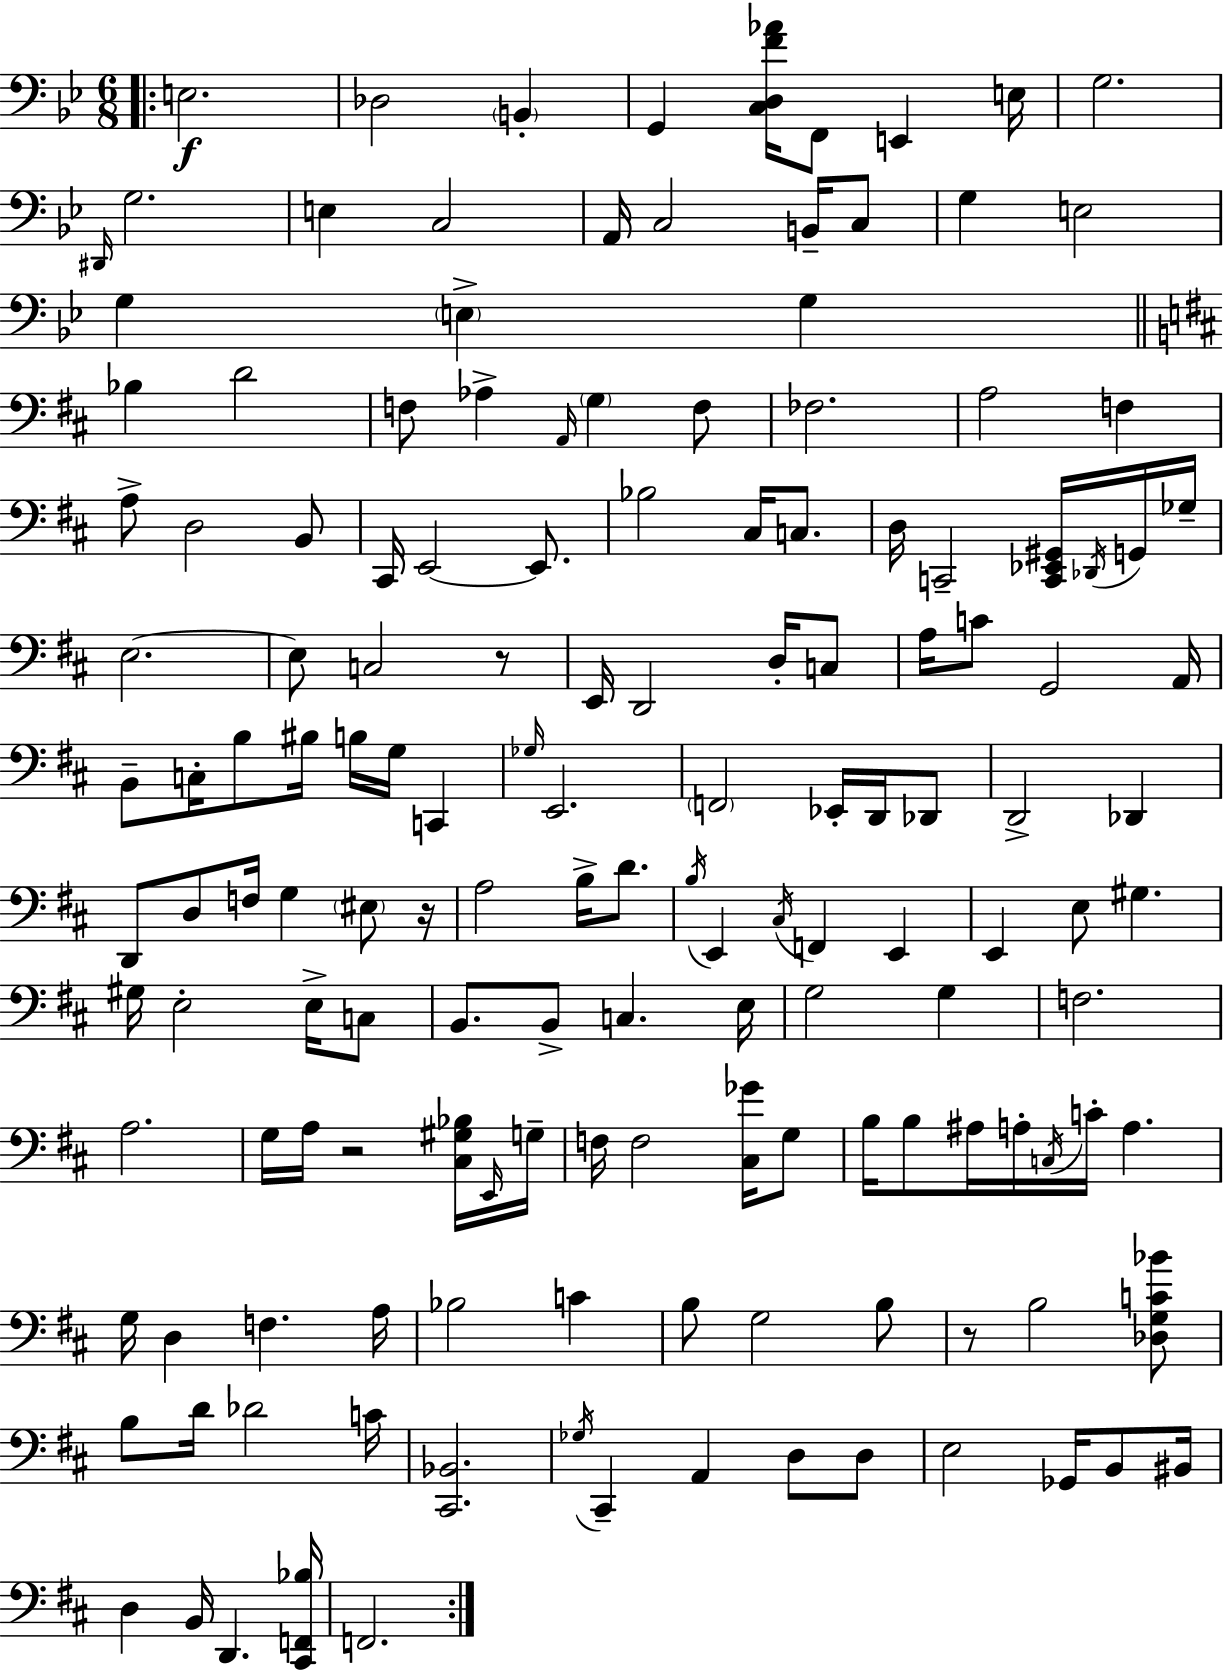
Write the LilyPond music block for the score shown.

{
  \clef bass
  \numericTimeSignature
  \time 6/8
  \key g \minor
  \repeat volta 2 { \bar ".|:" e2.\f | des2 \parenthesize b,4-. | g,4 <c d f' aes'>16 f,8 e,4 e16 | g2. | \break \grace { dis,16 } g2. | e4 c2 | a,16 c2 b,16-- c8 | g4 e2 | \break g4 \parenthesize e4-> g4 | \bar "||" \break \key d \major bes4 d'2 | f8 aes4-> \grace { a,16 } \parenthesize g4 f8 | fes2. | a2 f4 | \break a8-> d2 b,8 | cis,16 e,2~ e,8. | bes2 cis16 c8. | d16 c,2-- <c, ees, gis,>16 \acciaccatura { des,16 } g,16 ges16-- | \break e2.~ | e8 c2 r8 | e,16 d,2 d16-. c8 | a16 c'8 g,2 a,16 | \break b,8-- c16-. b8 bis16 b16 g16 c,4 | \grace { ges16 } e,2. | \parenthesize f,2 ees,16-. d,16 des,8 | d,2-> des,4 | \break d,8 d8 f16 g4 \parenthesize eis8 r16 | a2 b16-> d'8. | \acciaccatura { b16 } e,4 \acciaccatura { cis16 } f,4 e,4 | e,4 e8 gis4. | \break gis16 e2-. e16-> c8 | b,8. b,8-> c4. e16 | g2 g4 | f2. | \break a2. | g16 a16 r2 <cis gis bes>16 \grace { e,16 } g16-- | f16 f2 <cis ges'>16 g8 | b16 b8 ais16 a16-. \acciaccatura { c16 } c'16-. a4. | \break g16 d4 f4. a16 | bes2 c'4 | b8 g2 b8 | r8 b2 <des g c' bes'>8 | \break b8 d'16 des'2 c'16 | <cis, bes,>2. | \acciaccatura { ges16 } cis,4-- a,4 d8 d8 | e2 ges,16 b,8 bis,16 | \break d4 b,16 d,4. <cis, f, bes>16 | f,2. | }
}